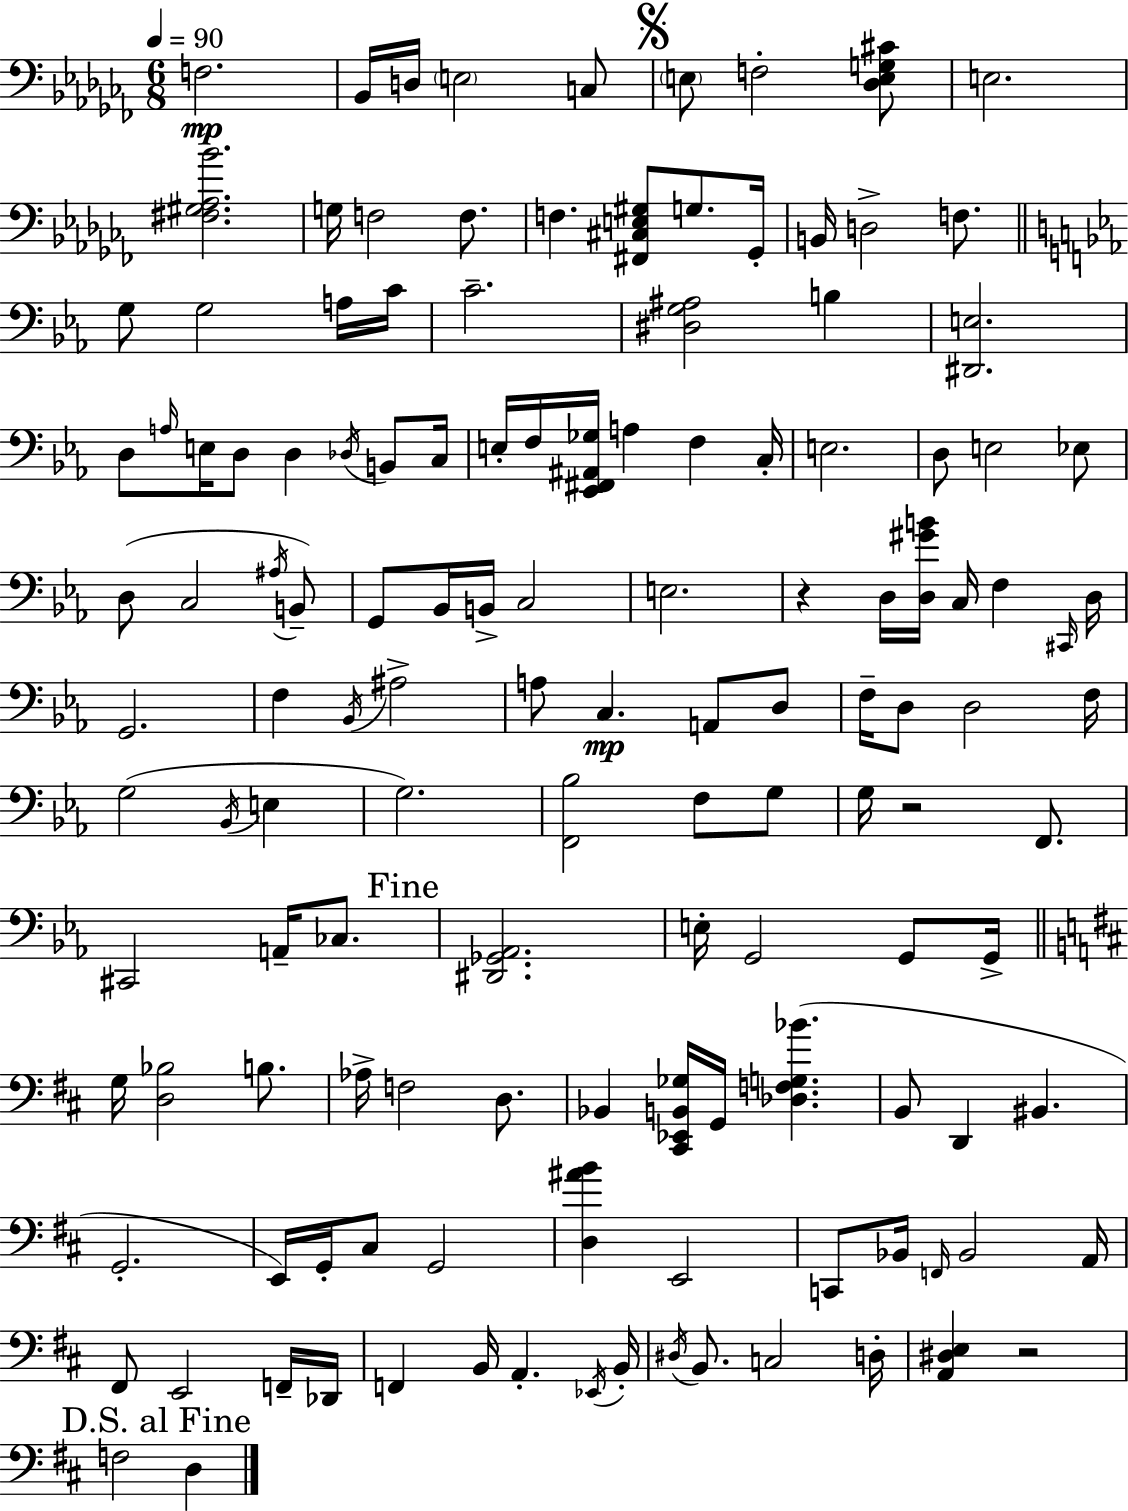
{
  \clef bass
  \numericTimeSignature
  \time 6/8
  \key aes \minor
  \tempo 4 = 90
  f2.\mp | bes,16 d16 \parenthesize e2 c8 | \mark \markup { \musicglyph "scripts.segno" } \parenthesize e8 f2-. <des e g cis'>8 | e2. | \break <fis gis aes bes'>2. | g16 f2 f8. | f4. <fis, cis e gis>8 g8. ges,16-. | b,16 d2-> f8. | \break \bar "||" \break \key c \minor g8 g2 a16 c'16 | c'2.-- | <dis g ais>2 b4 | <dis, e>2. | \break d8 \grace { a16 } e16 d8 d4 \acciaccatura { des16 } b,8 c16 | e16-. f16 <ees, fis, ais, ges>16 a4 f4 c16-. | e2. | d8 e2 ees8 | \break d8( c2 \acciaccatura { ais16 } b,8--) | g,8 bes,16 b,16-> c2 | e2. | r4 d16 <d gis' b'>16 c16 f4 \grace { cis,16 } d16 | \break g,2. | f4 \acciaccatura { bes,16 } ais2-> | a8 c4.\mp a,8 d8 | f16-- d8 d2 f16 | \break g2( \acciaccatura { bes,16 } e4 | g2.) | <f, bes>2 f8 g8 | g16 r2 f,8. | \break cis,2 a,16-- ces8. | \once \override Score.RehearsalMark.break-visibility = #begin-of-line-invisible \once \override Score.RehearsalMark.self-alignment-X = #RIGHT \mark "Fine" <dis, ges, aes,>2. | e16-. g,2 g,8 g,16-> | \bar "||" \break \key d \major g16 <d bes>2 b8. | aes16-> f2 d8. | bes,4 <cis, ees, b, ges>16 g,16 <des f g bes'>4.( | b,8 d,4 bis,4. | \break g,2.-. | e,16) g,16-. cis8 g,2 | <d ais' b'>4 e,2 | c,8 bes,16 \grace { f,16 } bes,2 a,16 | \break fis,8 e,2 f,16-- des,16 | f,4 b,16 a,4.-. \acciaccatura { ees,16 } b,16-. | \acciaccatura { dis16 } b,8. c2 d16-. | <a, dis e>4 r2 | \break f2 d4 | \once \override Score.RehearsalMark.break-visibility = #begin-of-line-invisible \once \override Score.RehearsalMark.self-alignment-X = #RIGHT \mark "D.S. al Fine" \bar "|."
}